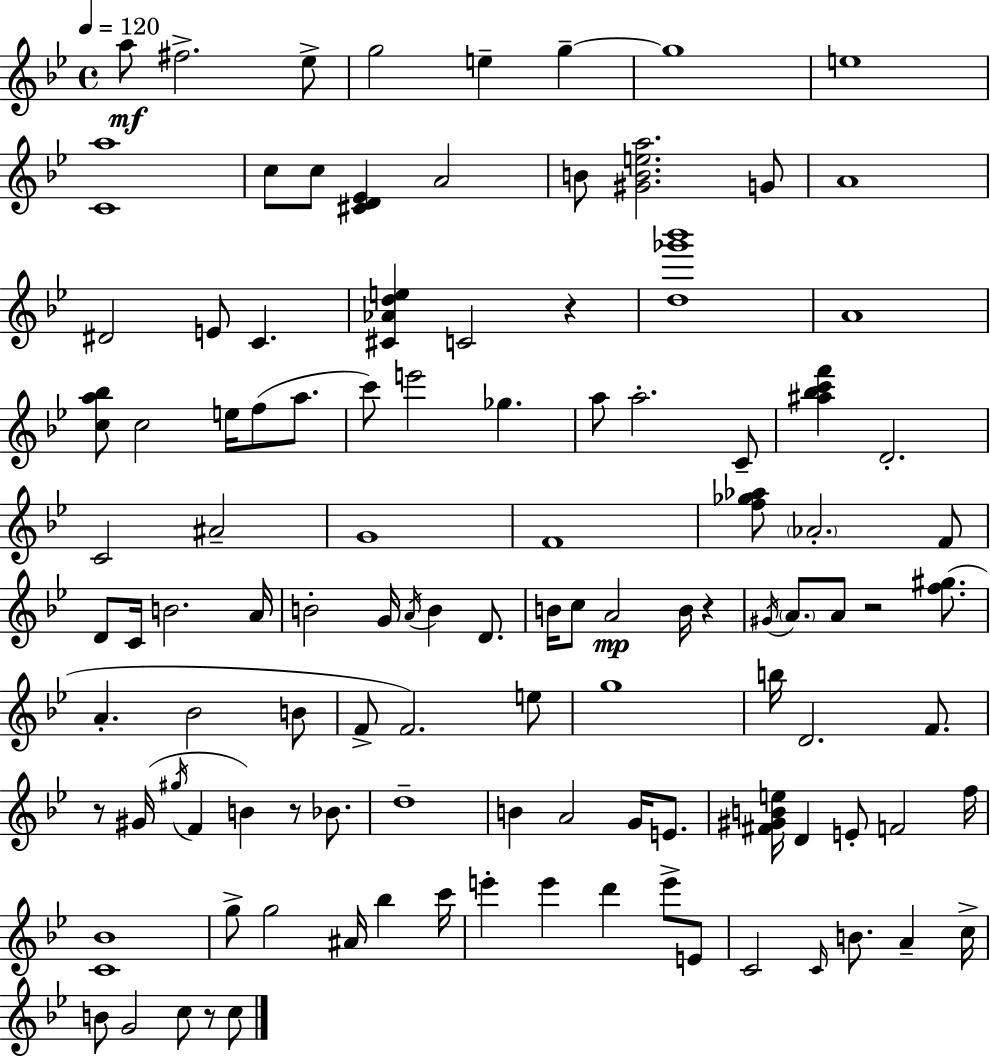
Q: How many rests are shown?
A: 6